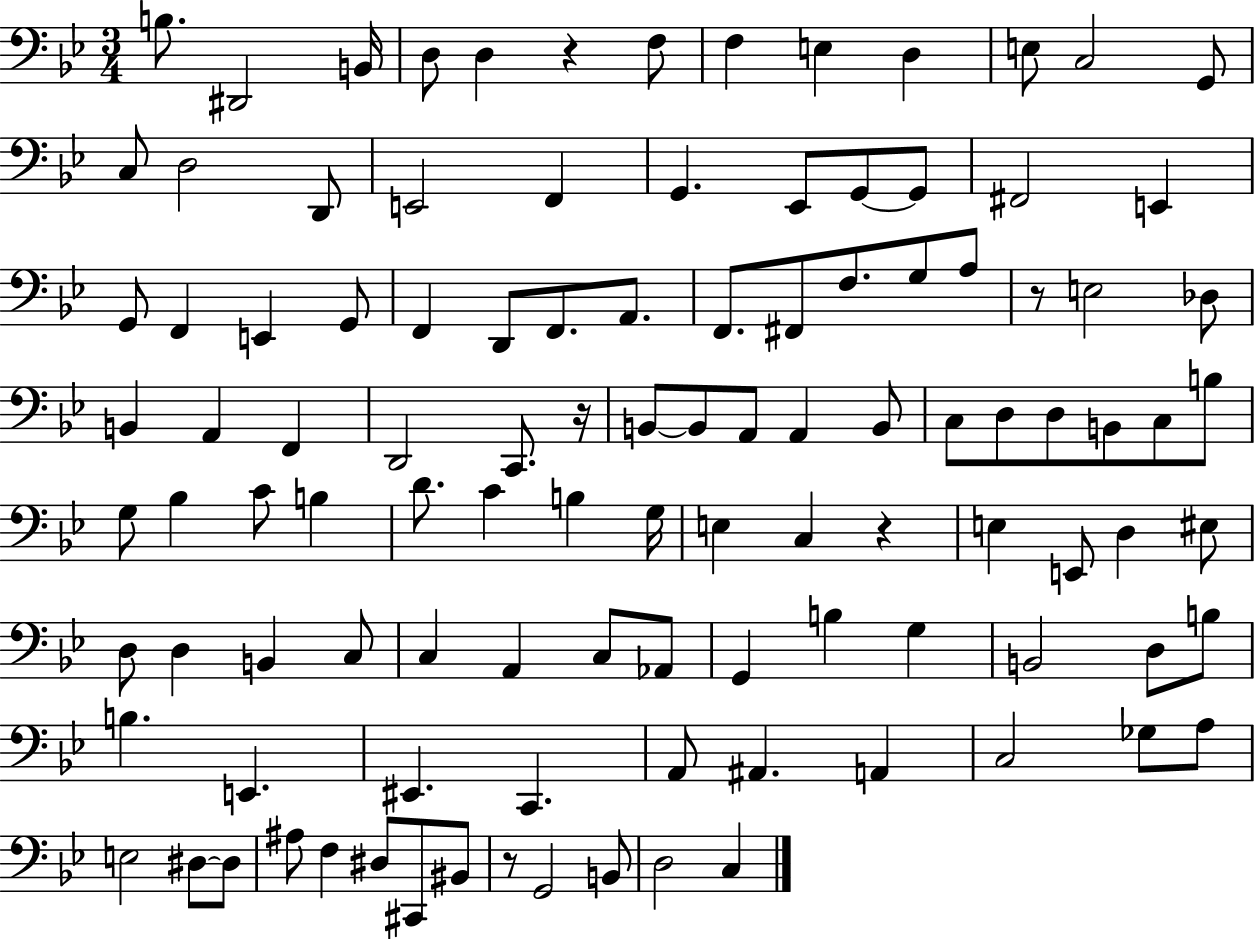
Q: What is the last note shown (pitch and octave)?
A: C3